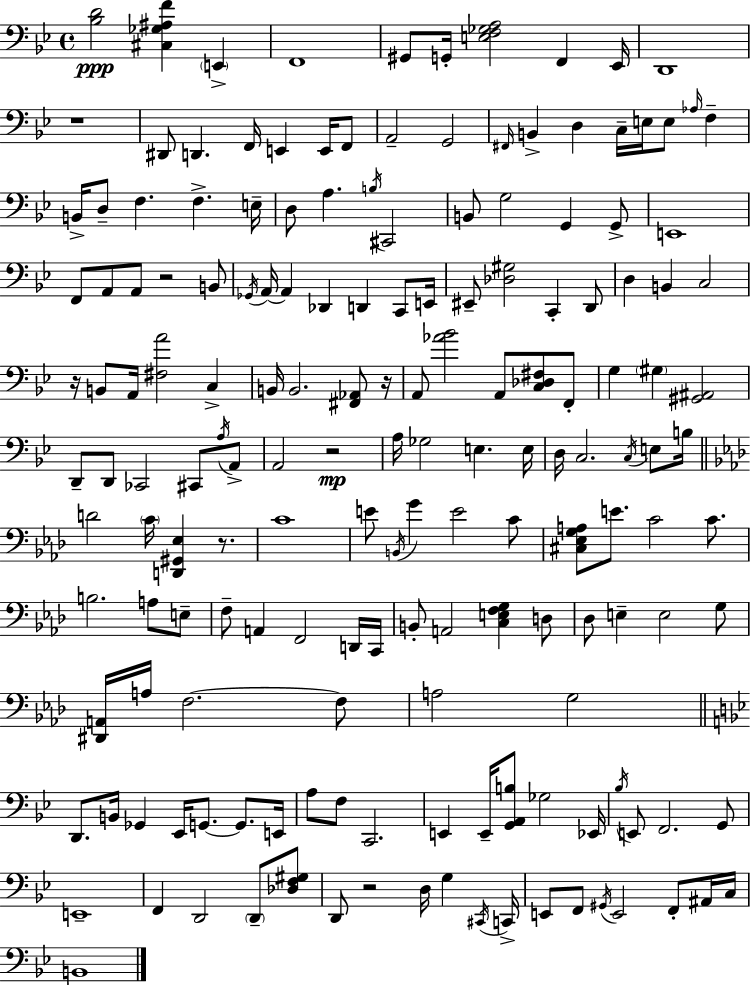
X:1
T:
M:C
L:1/8
K:Bb clef=bass
!ppp![B,D]4 [^C,_G,^A,F]2 !accent!=E,,2 | F,,8 | ^G,, .=G,,/2 [=E,F,_G,A,]4 F,,2 _E,,/2 | D,,8 |
z8 | ^D,, =D,,3 F,,/2 =E,,2 =E,,/2 F,, | !tenuto!A,,4 G,,4 | {^F,,/2} !accent!=B,,2 D,2 !tenuto!C,/2 =E,/2 =E, {_A,/2} !tenuto!=F,2 |
!accent!=B,,/2 !tenuto!D, F,3 !accent!F,3 !tenuto!=E,/2 | D, A,3 {/=B,/2} ^C,,4 | =B,, G,4 G,,2 !accent!G,, | =E,,8 |
F,, A,, A,, z4 =B,, | {/_G,,/2} A,,/2- A,,2 _D,,2 =D,,2 C,, =E,,/2 | !tenuto!^E,, [_D,^G,]4 .C,,2 =D,, | D,2 =B,,2 C,4 |
z/2 =B,, A,,/2 [^F,A]4 !accent!C,2 | =B,,/2 =B,,6 [^F,,_A,,] z/2 | A,, [_AB]4 =A,, [C,_D,^F,] .=F,, | G,2 ^G,2 [^G,,^A,,]4 |
!tenuto!D,, D,, _C,,4 ^C,, {/A,/2} !accent!A,, | A,,4 !mp!z4 | A,/2 _G,4 =E,3 =E,/2 | D,/2 C,6 {/C,/2} =E, =B,/2 ||
K:Ab clef=bass
=D4 C/2 [=D,,^G,,E,]2 z3/2 | C8 | =E {/=B,,/2} G2 =E4 C | [^C,E,G,=A,] =E3/2 =C4 =C3/2 |
=B,6 =A, !tenuto!=E, | !tenuto!F, =A,,2 F,,4 =D,,/2 C,,/2 | .=B,, =A,,4 [C,=E,F,G,]2 =D, | D, !tenuto!=E,2 =E,4 G, |
[^D,,=A,,]/2 =A,/2 F,6- F, | =A,4 G,4 ||
K:Bb clef=bass
D,,3/2 =B,,/2 _G,,2 E,,/2 =G,,3/2- =G,,3/2 =E,,/2 | A, F, C,,6 | =E,,2 !tenuto!=E,,/2 [G,,A,,=B,] _G,4 _E,,/2 | {/B,/2} =E,, F,,6 G,, |
!tenuto!=E,,8 | F,,2 D,,4 !tenuto!D,, [_D,F,^G,] | D,, z4 D,/2 G,2 {/^C,,/2} !accent!=C,,/2 | =E,, F,, {/^G,,/2} =E,,4 .F,, ^A,,/2 C,/2 |
=B,,8 |]